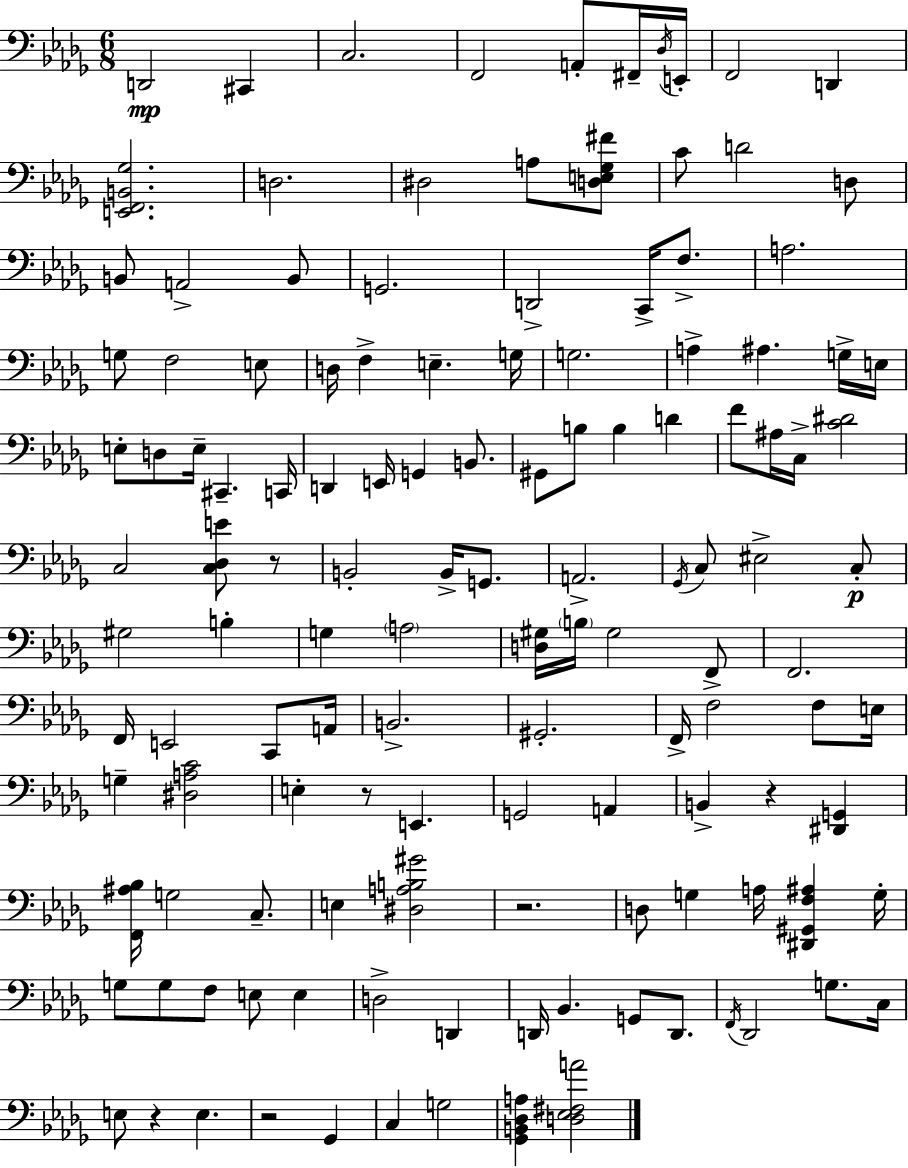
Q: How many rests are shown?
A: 6